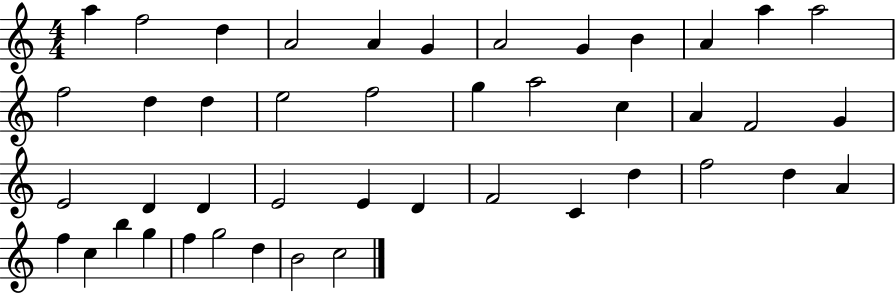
X:1
T:
M:4/4
L:1/8
K:C
a2 f4 d2 | A4 A2 G2 | A4 G2 B2 | A2 a2 a4 |
f4 d2 d2 | e4 f4 | g2 a4 c2 | A2 F4 G2 |
E4 D2 D2 | E4 E2 D2 | F4 C2 d2 | f4 d2 A2 |
f2 c2 b2 g2 | f2 g4 d2 | B4 c4 |]